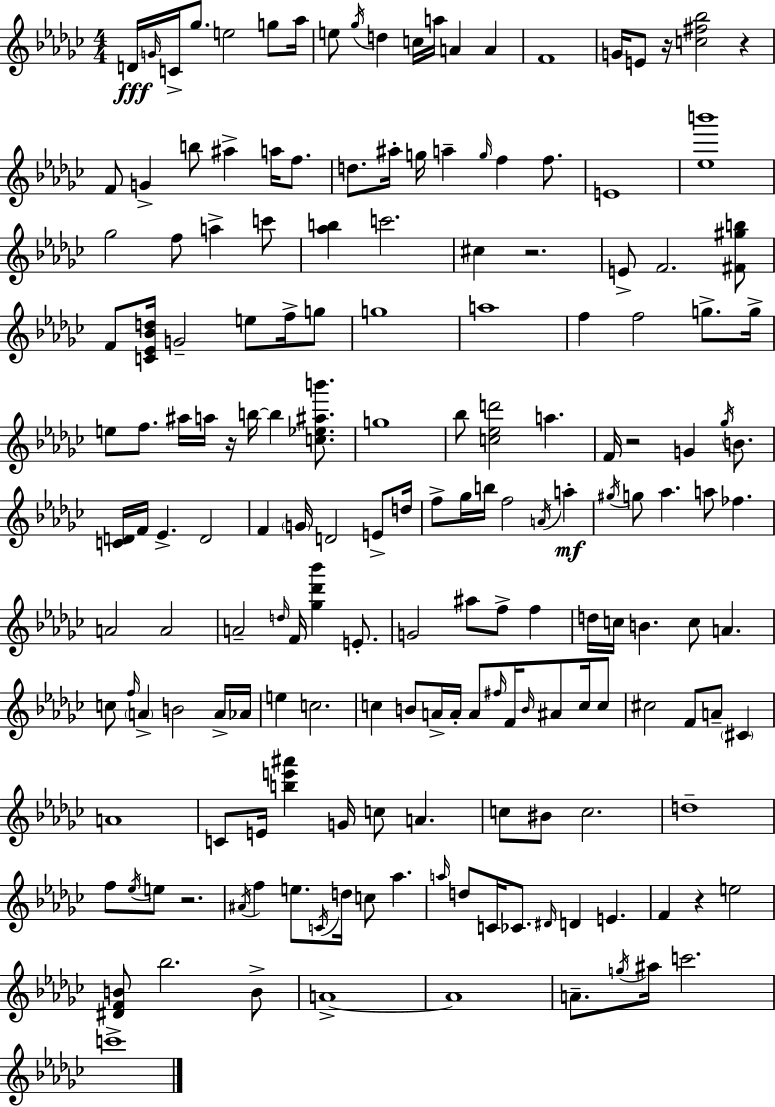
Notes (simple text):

D4/s {G4/s} C4/s Gb5/e. E5/h G5/e Ab5/s E5/e {Gb5/s} D5/q C5/s A5/s A4/q A4/q F4/w G4/s E4/e R/s [C5,F#5,Bb5]/h R/q F4/e G4/q B5/e A#5/q A5/s F5/e. D5/e. A#5/s G5/s A5/q {G5/s} F5/q F5/e. E4/w [Eb5,B6]/w Gb5/h F5/e A5/q C6/e [Ab5,B5]/q C6/h. C#5/q R/h. E4/e F4/h. [F#4,G#5,B5]/e F4/e [C4,Eb4,Bb4,D5]/s G4/h E5/e F5/s G5/e G5/w A5/w F5/q F5/h G5/e. G5/s E5/e F5/e. A#5/s A5/s R/s B5/s B5/q [C5,Eb5,A#5,B6]/e. G5/w Bb5/e [C5,Eb5,D6]/h A5/q. F4/s R/h G4/q {Gb5/s} B4/e. [C4,D4]/s F4/s Eb4/q. D4/h F4/q G4/s D4/h E4/e D5/s F5/e Gb5/s B5/s F5/h {A4/s} A5/q {G#5/s} G5/e Ab5/q. A5/e Fb5/q. A4/h A4/h A4/h {D5/s} F4/s [Gb5,Db6,Bb6]/q E4/e. G4/h A#5/e F5/e F5/q D5/s C5/s B4/q. C5/e A4/q. C5/e {F5/s} A4/q B4/h A4/s Ab4/s E5/q C5/h. C5/q B4/e A4/s A4/s A4/e {F#5/s} F4/s {B4/s} A#4/e C5/s C5/e C#5/h F4/e A4/e C#4/q A4/w C4/e E4/s [B5,E6,A#6]/q G4/s C5/e A4/q. C5/e B#4/e C5/h. D5/w F5/e {Eb5/s} E5/e R/h. {A#4/s} F5/q E5/e. {C4/s} D5/s C5/e Ab5/q. {A5/s} D5/e C4/s Cb4/e. {D#4/s} D4/q E4/q. F4/q R/q E5/h [D#4,F4,B4]/e Bb5/h. B4/e A4/w A4/w A4/e. {G5/s} A#5/s C6/h. C6/w